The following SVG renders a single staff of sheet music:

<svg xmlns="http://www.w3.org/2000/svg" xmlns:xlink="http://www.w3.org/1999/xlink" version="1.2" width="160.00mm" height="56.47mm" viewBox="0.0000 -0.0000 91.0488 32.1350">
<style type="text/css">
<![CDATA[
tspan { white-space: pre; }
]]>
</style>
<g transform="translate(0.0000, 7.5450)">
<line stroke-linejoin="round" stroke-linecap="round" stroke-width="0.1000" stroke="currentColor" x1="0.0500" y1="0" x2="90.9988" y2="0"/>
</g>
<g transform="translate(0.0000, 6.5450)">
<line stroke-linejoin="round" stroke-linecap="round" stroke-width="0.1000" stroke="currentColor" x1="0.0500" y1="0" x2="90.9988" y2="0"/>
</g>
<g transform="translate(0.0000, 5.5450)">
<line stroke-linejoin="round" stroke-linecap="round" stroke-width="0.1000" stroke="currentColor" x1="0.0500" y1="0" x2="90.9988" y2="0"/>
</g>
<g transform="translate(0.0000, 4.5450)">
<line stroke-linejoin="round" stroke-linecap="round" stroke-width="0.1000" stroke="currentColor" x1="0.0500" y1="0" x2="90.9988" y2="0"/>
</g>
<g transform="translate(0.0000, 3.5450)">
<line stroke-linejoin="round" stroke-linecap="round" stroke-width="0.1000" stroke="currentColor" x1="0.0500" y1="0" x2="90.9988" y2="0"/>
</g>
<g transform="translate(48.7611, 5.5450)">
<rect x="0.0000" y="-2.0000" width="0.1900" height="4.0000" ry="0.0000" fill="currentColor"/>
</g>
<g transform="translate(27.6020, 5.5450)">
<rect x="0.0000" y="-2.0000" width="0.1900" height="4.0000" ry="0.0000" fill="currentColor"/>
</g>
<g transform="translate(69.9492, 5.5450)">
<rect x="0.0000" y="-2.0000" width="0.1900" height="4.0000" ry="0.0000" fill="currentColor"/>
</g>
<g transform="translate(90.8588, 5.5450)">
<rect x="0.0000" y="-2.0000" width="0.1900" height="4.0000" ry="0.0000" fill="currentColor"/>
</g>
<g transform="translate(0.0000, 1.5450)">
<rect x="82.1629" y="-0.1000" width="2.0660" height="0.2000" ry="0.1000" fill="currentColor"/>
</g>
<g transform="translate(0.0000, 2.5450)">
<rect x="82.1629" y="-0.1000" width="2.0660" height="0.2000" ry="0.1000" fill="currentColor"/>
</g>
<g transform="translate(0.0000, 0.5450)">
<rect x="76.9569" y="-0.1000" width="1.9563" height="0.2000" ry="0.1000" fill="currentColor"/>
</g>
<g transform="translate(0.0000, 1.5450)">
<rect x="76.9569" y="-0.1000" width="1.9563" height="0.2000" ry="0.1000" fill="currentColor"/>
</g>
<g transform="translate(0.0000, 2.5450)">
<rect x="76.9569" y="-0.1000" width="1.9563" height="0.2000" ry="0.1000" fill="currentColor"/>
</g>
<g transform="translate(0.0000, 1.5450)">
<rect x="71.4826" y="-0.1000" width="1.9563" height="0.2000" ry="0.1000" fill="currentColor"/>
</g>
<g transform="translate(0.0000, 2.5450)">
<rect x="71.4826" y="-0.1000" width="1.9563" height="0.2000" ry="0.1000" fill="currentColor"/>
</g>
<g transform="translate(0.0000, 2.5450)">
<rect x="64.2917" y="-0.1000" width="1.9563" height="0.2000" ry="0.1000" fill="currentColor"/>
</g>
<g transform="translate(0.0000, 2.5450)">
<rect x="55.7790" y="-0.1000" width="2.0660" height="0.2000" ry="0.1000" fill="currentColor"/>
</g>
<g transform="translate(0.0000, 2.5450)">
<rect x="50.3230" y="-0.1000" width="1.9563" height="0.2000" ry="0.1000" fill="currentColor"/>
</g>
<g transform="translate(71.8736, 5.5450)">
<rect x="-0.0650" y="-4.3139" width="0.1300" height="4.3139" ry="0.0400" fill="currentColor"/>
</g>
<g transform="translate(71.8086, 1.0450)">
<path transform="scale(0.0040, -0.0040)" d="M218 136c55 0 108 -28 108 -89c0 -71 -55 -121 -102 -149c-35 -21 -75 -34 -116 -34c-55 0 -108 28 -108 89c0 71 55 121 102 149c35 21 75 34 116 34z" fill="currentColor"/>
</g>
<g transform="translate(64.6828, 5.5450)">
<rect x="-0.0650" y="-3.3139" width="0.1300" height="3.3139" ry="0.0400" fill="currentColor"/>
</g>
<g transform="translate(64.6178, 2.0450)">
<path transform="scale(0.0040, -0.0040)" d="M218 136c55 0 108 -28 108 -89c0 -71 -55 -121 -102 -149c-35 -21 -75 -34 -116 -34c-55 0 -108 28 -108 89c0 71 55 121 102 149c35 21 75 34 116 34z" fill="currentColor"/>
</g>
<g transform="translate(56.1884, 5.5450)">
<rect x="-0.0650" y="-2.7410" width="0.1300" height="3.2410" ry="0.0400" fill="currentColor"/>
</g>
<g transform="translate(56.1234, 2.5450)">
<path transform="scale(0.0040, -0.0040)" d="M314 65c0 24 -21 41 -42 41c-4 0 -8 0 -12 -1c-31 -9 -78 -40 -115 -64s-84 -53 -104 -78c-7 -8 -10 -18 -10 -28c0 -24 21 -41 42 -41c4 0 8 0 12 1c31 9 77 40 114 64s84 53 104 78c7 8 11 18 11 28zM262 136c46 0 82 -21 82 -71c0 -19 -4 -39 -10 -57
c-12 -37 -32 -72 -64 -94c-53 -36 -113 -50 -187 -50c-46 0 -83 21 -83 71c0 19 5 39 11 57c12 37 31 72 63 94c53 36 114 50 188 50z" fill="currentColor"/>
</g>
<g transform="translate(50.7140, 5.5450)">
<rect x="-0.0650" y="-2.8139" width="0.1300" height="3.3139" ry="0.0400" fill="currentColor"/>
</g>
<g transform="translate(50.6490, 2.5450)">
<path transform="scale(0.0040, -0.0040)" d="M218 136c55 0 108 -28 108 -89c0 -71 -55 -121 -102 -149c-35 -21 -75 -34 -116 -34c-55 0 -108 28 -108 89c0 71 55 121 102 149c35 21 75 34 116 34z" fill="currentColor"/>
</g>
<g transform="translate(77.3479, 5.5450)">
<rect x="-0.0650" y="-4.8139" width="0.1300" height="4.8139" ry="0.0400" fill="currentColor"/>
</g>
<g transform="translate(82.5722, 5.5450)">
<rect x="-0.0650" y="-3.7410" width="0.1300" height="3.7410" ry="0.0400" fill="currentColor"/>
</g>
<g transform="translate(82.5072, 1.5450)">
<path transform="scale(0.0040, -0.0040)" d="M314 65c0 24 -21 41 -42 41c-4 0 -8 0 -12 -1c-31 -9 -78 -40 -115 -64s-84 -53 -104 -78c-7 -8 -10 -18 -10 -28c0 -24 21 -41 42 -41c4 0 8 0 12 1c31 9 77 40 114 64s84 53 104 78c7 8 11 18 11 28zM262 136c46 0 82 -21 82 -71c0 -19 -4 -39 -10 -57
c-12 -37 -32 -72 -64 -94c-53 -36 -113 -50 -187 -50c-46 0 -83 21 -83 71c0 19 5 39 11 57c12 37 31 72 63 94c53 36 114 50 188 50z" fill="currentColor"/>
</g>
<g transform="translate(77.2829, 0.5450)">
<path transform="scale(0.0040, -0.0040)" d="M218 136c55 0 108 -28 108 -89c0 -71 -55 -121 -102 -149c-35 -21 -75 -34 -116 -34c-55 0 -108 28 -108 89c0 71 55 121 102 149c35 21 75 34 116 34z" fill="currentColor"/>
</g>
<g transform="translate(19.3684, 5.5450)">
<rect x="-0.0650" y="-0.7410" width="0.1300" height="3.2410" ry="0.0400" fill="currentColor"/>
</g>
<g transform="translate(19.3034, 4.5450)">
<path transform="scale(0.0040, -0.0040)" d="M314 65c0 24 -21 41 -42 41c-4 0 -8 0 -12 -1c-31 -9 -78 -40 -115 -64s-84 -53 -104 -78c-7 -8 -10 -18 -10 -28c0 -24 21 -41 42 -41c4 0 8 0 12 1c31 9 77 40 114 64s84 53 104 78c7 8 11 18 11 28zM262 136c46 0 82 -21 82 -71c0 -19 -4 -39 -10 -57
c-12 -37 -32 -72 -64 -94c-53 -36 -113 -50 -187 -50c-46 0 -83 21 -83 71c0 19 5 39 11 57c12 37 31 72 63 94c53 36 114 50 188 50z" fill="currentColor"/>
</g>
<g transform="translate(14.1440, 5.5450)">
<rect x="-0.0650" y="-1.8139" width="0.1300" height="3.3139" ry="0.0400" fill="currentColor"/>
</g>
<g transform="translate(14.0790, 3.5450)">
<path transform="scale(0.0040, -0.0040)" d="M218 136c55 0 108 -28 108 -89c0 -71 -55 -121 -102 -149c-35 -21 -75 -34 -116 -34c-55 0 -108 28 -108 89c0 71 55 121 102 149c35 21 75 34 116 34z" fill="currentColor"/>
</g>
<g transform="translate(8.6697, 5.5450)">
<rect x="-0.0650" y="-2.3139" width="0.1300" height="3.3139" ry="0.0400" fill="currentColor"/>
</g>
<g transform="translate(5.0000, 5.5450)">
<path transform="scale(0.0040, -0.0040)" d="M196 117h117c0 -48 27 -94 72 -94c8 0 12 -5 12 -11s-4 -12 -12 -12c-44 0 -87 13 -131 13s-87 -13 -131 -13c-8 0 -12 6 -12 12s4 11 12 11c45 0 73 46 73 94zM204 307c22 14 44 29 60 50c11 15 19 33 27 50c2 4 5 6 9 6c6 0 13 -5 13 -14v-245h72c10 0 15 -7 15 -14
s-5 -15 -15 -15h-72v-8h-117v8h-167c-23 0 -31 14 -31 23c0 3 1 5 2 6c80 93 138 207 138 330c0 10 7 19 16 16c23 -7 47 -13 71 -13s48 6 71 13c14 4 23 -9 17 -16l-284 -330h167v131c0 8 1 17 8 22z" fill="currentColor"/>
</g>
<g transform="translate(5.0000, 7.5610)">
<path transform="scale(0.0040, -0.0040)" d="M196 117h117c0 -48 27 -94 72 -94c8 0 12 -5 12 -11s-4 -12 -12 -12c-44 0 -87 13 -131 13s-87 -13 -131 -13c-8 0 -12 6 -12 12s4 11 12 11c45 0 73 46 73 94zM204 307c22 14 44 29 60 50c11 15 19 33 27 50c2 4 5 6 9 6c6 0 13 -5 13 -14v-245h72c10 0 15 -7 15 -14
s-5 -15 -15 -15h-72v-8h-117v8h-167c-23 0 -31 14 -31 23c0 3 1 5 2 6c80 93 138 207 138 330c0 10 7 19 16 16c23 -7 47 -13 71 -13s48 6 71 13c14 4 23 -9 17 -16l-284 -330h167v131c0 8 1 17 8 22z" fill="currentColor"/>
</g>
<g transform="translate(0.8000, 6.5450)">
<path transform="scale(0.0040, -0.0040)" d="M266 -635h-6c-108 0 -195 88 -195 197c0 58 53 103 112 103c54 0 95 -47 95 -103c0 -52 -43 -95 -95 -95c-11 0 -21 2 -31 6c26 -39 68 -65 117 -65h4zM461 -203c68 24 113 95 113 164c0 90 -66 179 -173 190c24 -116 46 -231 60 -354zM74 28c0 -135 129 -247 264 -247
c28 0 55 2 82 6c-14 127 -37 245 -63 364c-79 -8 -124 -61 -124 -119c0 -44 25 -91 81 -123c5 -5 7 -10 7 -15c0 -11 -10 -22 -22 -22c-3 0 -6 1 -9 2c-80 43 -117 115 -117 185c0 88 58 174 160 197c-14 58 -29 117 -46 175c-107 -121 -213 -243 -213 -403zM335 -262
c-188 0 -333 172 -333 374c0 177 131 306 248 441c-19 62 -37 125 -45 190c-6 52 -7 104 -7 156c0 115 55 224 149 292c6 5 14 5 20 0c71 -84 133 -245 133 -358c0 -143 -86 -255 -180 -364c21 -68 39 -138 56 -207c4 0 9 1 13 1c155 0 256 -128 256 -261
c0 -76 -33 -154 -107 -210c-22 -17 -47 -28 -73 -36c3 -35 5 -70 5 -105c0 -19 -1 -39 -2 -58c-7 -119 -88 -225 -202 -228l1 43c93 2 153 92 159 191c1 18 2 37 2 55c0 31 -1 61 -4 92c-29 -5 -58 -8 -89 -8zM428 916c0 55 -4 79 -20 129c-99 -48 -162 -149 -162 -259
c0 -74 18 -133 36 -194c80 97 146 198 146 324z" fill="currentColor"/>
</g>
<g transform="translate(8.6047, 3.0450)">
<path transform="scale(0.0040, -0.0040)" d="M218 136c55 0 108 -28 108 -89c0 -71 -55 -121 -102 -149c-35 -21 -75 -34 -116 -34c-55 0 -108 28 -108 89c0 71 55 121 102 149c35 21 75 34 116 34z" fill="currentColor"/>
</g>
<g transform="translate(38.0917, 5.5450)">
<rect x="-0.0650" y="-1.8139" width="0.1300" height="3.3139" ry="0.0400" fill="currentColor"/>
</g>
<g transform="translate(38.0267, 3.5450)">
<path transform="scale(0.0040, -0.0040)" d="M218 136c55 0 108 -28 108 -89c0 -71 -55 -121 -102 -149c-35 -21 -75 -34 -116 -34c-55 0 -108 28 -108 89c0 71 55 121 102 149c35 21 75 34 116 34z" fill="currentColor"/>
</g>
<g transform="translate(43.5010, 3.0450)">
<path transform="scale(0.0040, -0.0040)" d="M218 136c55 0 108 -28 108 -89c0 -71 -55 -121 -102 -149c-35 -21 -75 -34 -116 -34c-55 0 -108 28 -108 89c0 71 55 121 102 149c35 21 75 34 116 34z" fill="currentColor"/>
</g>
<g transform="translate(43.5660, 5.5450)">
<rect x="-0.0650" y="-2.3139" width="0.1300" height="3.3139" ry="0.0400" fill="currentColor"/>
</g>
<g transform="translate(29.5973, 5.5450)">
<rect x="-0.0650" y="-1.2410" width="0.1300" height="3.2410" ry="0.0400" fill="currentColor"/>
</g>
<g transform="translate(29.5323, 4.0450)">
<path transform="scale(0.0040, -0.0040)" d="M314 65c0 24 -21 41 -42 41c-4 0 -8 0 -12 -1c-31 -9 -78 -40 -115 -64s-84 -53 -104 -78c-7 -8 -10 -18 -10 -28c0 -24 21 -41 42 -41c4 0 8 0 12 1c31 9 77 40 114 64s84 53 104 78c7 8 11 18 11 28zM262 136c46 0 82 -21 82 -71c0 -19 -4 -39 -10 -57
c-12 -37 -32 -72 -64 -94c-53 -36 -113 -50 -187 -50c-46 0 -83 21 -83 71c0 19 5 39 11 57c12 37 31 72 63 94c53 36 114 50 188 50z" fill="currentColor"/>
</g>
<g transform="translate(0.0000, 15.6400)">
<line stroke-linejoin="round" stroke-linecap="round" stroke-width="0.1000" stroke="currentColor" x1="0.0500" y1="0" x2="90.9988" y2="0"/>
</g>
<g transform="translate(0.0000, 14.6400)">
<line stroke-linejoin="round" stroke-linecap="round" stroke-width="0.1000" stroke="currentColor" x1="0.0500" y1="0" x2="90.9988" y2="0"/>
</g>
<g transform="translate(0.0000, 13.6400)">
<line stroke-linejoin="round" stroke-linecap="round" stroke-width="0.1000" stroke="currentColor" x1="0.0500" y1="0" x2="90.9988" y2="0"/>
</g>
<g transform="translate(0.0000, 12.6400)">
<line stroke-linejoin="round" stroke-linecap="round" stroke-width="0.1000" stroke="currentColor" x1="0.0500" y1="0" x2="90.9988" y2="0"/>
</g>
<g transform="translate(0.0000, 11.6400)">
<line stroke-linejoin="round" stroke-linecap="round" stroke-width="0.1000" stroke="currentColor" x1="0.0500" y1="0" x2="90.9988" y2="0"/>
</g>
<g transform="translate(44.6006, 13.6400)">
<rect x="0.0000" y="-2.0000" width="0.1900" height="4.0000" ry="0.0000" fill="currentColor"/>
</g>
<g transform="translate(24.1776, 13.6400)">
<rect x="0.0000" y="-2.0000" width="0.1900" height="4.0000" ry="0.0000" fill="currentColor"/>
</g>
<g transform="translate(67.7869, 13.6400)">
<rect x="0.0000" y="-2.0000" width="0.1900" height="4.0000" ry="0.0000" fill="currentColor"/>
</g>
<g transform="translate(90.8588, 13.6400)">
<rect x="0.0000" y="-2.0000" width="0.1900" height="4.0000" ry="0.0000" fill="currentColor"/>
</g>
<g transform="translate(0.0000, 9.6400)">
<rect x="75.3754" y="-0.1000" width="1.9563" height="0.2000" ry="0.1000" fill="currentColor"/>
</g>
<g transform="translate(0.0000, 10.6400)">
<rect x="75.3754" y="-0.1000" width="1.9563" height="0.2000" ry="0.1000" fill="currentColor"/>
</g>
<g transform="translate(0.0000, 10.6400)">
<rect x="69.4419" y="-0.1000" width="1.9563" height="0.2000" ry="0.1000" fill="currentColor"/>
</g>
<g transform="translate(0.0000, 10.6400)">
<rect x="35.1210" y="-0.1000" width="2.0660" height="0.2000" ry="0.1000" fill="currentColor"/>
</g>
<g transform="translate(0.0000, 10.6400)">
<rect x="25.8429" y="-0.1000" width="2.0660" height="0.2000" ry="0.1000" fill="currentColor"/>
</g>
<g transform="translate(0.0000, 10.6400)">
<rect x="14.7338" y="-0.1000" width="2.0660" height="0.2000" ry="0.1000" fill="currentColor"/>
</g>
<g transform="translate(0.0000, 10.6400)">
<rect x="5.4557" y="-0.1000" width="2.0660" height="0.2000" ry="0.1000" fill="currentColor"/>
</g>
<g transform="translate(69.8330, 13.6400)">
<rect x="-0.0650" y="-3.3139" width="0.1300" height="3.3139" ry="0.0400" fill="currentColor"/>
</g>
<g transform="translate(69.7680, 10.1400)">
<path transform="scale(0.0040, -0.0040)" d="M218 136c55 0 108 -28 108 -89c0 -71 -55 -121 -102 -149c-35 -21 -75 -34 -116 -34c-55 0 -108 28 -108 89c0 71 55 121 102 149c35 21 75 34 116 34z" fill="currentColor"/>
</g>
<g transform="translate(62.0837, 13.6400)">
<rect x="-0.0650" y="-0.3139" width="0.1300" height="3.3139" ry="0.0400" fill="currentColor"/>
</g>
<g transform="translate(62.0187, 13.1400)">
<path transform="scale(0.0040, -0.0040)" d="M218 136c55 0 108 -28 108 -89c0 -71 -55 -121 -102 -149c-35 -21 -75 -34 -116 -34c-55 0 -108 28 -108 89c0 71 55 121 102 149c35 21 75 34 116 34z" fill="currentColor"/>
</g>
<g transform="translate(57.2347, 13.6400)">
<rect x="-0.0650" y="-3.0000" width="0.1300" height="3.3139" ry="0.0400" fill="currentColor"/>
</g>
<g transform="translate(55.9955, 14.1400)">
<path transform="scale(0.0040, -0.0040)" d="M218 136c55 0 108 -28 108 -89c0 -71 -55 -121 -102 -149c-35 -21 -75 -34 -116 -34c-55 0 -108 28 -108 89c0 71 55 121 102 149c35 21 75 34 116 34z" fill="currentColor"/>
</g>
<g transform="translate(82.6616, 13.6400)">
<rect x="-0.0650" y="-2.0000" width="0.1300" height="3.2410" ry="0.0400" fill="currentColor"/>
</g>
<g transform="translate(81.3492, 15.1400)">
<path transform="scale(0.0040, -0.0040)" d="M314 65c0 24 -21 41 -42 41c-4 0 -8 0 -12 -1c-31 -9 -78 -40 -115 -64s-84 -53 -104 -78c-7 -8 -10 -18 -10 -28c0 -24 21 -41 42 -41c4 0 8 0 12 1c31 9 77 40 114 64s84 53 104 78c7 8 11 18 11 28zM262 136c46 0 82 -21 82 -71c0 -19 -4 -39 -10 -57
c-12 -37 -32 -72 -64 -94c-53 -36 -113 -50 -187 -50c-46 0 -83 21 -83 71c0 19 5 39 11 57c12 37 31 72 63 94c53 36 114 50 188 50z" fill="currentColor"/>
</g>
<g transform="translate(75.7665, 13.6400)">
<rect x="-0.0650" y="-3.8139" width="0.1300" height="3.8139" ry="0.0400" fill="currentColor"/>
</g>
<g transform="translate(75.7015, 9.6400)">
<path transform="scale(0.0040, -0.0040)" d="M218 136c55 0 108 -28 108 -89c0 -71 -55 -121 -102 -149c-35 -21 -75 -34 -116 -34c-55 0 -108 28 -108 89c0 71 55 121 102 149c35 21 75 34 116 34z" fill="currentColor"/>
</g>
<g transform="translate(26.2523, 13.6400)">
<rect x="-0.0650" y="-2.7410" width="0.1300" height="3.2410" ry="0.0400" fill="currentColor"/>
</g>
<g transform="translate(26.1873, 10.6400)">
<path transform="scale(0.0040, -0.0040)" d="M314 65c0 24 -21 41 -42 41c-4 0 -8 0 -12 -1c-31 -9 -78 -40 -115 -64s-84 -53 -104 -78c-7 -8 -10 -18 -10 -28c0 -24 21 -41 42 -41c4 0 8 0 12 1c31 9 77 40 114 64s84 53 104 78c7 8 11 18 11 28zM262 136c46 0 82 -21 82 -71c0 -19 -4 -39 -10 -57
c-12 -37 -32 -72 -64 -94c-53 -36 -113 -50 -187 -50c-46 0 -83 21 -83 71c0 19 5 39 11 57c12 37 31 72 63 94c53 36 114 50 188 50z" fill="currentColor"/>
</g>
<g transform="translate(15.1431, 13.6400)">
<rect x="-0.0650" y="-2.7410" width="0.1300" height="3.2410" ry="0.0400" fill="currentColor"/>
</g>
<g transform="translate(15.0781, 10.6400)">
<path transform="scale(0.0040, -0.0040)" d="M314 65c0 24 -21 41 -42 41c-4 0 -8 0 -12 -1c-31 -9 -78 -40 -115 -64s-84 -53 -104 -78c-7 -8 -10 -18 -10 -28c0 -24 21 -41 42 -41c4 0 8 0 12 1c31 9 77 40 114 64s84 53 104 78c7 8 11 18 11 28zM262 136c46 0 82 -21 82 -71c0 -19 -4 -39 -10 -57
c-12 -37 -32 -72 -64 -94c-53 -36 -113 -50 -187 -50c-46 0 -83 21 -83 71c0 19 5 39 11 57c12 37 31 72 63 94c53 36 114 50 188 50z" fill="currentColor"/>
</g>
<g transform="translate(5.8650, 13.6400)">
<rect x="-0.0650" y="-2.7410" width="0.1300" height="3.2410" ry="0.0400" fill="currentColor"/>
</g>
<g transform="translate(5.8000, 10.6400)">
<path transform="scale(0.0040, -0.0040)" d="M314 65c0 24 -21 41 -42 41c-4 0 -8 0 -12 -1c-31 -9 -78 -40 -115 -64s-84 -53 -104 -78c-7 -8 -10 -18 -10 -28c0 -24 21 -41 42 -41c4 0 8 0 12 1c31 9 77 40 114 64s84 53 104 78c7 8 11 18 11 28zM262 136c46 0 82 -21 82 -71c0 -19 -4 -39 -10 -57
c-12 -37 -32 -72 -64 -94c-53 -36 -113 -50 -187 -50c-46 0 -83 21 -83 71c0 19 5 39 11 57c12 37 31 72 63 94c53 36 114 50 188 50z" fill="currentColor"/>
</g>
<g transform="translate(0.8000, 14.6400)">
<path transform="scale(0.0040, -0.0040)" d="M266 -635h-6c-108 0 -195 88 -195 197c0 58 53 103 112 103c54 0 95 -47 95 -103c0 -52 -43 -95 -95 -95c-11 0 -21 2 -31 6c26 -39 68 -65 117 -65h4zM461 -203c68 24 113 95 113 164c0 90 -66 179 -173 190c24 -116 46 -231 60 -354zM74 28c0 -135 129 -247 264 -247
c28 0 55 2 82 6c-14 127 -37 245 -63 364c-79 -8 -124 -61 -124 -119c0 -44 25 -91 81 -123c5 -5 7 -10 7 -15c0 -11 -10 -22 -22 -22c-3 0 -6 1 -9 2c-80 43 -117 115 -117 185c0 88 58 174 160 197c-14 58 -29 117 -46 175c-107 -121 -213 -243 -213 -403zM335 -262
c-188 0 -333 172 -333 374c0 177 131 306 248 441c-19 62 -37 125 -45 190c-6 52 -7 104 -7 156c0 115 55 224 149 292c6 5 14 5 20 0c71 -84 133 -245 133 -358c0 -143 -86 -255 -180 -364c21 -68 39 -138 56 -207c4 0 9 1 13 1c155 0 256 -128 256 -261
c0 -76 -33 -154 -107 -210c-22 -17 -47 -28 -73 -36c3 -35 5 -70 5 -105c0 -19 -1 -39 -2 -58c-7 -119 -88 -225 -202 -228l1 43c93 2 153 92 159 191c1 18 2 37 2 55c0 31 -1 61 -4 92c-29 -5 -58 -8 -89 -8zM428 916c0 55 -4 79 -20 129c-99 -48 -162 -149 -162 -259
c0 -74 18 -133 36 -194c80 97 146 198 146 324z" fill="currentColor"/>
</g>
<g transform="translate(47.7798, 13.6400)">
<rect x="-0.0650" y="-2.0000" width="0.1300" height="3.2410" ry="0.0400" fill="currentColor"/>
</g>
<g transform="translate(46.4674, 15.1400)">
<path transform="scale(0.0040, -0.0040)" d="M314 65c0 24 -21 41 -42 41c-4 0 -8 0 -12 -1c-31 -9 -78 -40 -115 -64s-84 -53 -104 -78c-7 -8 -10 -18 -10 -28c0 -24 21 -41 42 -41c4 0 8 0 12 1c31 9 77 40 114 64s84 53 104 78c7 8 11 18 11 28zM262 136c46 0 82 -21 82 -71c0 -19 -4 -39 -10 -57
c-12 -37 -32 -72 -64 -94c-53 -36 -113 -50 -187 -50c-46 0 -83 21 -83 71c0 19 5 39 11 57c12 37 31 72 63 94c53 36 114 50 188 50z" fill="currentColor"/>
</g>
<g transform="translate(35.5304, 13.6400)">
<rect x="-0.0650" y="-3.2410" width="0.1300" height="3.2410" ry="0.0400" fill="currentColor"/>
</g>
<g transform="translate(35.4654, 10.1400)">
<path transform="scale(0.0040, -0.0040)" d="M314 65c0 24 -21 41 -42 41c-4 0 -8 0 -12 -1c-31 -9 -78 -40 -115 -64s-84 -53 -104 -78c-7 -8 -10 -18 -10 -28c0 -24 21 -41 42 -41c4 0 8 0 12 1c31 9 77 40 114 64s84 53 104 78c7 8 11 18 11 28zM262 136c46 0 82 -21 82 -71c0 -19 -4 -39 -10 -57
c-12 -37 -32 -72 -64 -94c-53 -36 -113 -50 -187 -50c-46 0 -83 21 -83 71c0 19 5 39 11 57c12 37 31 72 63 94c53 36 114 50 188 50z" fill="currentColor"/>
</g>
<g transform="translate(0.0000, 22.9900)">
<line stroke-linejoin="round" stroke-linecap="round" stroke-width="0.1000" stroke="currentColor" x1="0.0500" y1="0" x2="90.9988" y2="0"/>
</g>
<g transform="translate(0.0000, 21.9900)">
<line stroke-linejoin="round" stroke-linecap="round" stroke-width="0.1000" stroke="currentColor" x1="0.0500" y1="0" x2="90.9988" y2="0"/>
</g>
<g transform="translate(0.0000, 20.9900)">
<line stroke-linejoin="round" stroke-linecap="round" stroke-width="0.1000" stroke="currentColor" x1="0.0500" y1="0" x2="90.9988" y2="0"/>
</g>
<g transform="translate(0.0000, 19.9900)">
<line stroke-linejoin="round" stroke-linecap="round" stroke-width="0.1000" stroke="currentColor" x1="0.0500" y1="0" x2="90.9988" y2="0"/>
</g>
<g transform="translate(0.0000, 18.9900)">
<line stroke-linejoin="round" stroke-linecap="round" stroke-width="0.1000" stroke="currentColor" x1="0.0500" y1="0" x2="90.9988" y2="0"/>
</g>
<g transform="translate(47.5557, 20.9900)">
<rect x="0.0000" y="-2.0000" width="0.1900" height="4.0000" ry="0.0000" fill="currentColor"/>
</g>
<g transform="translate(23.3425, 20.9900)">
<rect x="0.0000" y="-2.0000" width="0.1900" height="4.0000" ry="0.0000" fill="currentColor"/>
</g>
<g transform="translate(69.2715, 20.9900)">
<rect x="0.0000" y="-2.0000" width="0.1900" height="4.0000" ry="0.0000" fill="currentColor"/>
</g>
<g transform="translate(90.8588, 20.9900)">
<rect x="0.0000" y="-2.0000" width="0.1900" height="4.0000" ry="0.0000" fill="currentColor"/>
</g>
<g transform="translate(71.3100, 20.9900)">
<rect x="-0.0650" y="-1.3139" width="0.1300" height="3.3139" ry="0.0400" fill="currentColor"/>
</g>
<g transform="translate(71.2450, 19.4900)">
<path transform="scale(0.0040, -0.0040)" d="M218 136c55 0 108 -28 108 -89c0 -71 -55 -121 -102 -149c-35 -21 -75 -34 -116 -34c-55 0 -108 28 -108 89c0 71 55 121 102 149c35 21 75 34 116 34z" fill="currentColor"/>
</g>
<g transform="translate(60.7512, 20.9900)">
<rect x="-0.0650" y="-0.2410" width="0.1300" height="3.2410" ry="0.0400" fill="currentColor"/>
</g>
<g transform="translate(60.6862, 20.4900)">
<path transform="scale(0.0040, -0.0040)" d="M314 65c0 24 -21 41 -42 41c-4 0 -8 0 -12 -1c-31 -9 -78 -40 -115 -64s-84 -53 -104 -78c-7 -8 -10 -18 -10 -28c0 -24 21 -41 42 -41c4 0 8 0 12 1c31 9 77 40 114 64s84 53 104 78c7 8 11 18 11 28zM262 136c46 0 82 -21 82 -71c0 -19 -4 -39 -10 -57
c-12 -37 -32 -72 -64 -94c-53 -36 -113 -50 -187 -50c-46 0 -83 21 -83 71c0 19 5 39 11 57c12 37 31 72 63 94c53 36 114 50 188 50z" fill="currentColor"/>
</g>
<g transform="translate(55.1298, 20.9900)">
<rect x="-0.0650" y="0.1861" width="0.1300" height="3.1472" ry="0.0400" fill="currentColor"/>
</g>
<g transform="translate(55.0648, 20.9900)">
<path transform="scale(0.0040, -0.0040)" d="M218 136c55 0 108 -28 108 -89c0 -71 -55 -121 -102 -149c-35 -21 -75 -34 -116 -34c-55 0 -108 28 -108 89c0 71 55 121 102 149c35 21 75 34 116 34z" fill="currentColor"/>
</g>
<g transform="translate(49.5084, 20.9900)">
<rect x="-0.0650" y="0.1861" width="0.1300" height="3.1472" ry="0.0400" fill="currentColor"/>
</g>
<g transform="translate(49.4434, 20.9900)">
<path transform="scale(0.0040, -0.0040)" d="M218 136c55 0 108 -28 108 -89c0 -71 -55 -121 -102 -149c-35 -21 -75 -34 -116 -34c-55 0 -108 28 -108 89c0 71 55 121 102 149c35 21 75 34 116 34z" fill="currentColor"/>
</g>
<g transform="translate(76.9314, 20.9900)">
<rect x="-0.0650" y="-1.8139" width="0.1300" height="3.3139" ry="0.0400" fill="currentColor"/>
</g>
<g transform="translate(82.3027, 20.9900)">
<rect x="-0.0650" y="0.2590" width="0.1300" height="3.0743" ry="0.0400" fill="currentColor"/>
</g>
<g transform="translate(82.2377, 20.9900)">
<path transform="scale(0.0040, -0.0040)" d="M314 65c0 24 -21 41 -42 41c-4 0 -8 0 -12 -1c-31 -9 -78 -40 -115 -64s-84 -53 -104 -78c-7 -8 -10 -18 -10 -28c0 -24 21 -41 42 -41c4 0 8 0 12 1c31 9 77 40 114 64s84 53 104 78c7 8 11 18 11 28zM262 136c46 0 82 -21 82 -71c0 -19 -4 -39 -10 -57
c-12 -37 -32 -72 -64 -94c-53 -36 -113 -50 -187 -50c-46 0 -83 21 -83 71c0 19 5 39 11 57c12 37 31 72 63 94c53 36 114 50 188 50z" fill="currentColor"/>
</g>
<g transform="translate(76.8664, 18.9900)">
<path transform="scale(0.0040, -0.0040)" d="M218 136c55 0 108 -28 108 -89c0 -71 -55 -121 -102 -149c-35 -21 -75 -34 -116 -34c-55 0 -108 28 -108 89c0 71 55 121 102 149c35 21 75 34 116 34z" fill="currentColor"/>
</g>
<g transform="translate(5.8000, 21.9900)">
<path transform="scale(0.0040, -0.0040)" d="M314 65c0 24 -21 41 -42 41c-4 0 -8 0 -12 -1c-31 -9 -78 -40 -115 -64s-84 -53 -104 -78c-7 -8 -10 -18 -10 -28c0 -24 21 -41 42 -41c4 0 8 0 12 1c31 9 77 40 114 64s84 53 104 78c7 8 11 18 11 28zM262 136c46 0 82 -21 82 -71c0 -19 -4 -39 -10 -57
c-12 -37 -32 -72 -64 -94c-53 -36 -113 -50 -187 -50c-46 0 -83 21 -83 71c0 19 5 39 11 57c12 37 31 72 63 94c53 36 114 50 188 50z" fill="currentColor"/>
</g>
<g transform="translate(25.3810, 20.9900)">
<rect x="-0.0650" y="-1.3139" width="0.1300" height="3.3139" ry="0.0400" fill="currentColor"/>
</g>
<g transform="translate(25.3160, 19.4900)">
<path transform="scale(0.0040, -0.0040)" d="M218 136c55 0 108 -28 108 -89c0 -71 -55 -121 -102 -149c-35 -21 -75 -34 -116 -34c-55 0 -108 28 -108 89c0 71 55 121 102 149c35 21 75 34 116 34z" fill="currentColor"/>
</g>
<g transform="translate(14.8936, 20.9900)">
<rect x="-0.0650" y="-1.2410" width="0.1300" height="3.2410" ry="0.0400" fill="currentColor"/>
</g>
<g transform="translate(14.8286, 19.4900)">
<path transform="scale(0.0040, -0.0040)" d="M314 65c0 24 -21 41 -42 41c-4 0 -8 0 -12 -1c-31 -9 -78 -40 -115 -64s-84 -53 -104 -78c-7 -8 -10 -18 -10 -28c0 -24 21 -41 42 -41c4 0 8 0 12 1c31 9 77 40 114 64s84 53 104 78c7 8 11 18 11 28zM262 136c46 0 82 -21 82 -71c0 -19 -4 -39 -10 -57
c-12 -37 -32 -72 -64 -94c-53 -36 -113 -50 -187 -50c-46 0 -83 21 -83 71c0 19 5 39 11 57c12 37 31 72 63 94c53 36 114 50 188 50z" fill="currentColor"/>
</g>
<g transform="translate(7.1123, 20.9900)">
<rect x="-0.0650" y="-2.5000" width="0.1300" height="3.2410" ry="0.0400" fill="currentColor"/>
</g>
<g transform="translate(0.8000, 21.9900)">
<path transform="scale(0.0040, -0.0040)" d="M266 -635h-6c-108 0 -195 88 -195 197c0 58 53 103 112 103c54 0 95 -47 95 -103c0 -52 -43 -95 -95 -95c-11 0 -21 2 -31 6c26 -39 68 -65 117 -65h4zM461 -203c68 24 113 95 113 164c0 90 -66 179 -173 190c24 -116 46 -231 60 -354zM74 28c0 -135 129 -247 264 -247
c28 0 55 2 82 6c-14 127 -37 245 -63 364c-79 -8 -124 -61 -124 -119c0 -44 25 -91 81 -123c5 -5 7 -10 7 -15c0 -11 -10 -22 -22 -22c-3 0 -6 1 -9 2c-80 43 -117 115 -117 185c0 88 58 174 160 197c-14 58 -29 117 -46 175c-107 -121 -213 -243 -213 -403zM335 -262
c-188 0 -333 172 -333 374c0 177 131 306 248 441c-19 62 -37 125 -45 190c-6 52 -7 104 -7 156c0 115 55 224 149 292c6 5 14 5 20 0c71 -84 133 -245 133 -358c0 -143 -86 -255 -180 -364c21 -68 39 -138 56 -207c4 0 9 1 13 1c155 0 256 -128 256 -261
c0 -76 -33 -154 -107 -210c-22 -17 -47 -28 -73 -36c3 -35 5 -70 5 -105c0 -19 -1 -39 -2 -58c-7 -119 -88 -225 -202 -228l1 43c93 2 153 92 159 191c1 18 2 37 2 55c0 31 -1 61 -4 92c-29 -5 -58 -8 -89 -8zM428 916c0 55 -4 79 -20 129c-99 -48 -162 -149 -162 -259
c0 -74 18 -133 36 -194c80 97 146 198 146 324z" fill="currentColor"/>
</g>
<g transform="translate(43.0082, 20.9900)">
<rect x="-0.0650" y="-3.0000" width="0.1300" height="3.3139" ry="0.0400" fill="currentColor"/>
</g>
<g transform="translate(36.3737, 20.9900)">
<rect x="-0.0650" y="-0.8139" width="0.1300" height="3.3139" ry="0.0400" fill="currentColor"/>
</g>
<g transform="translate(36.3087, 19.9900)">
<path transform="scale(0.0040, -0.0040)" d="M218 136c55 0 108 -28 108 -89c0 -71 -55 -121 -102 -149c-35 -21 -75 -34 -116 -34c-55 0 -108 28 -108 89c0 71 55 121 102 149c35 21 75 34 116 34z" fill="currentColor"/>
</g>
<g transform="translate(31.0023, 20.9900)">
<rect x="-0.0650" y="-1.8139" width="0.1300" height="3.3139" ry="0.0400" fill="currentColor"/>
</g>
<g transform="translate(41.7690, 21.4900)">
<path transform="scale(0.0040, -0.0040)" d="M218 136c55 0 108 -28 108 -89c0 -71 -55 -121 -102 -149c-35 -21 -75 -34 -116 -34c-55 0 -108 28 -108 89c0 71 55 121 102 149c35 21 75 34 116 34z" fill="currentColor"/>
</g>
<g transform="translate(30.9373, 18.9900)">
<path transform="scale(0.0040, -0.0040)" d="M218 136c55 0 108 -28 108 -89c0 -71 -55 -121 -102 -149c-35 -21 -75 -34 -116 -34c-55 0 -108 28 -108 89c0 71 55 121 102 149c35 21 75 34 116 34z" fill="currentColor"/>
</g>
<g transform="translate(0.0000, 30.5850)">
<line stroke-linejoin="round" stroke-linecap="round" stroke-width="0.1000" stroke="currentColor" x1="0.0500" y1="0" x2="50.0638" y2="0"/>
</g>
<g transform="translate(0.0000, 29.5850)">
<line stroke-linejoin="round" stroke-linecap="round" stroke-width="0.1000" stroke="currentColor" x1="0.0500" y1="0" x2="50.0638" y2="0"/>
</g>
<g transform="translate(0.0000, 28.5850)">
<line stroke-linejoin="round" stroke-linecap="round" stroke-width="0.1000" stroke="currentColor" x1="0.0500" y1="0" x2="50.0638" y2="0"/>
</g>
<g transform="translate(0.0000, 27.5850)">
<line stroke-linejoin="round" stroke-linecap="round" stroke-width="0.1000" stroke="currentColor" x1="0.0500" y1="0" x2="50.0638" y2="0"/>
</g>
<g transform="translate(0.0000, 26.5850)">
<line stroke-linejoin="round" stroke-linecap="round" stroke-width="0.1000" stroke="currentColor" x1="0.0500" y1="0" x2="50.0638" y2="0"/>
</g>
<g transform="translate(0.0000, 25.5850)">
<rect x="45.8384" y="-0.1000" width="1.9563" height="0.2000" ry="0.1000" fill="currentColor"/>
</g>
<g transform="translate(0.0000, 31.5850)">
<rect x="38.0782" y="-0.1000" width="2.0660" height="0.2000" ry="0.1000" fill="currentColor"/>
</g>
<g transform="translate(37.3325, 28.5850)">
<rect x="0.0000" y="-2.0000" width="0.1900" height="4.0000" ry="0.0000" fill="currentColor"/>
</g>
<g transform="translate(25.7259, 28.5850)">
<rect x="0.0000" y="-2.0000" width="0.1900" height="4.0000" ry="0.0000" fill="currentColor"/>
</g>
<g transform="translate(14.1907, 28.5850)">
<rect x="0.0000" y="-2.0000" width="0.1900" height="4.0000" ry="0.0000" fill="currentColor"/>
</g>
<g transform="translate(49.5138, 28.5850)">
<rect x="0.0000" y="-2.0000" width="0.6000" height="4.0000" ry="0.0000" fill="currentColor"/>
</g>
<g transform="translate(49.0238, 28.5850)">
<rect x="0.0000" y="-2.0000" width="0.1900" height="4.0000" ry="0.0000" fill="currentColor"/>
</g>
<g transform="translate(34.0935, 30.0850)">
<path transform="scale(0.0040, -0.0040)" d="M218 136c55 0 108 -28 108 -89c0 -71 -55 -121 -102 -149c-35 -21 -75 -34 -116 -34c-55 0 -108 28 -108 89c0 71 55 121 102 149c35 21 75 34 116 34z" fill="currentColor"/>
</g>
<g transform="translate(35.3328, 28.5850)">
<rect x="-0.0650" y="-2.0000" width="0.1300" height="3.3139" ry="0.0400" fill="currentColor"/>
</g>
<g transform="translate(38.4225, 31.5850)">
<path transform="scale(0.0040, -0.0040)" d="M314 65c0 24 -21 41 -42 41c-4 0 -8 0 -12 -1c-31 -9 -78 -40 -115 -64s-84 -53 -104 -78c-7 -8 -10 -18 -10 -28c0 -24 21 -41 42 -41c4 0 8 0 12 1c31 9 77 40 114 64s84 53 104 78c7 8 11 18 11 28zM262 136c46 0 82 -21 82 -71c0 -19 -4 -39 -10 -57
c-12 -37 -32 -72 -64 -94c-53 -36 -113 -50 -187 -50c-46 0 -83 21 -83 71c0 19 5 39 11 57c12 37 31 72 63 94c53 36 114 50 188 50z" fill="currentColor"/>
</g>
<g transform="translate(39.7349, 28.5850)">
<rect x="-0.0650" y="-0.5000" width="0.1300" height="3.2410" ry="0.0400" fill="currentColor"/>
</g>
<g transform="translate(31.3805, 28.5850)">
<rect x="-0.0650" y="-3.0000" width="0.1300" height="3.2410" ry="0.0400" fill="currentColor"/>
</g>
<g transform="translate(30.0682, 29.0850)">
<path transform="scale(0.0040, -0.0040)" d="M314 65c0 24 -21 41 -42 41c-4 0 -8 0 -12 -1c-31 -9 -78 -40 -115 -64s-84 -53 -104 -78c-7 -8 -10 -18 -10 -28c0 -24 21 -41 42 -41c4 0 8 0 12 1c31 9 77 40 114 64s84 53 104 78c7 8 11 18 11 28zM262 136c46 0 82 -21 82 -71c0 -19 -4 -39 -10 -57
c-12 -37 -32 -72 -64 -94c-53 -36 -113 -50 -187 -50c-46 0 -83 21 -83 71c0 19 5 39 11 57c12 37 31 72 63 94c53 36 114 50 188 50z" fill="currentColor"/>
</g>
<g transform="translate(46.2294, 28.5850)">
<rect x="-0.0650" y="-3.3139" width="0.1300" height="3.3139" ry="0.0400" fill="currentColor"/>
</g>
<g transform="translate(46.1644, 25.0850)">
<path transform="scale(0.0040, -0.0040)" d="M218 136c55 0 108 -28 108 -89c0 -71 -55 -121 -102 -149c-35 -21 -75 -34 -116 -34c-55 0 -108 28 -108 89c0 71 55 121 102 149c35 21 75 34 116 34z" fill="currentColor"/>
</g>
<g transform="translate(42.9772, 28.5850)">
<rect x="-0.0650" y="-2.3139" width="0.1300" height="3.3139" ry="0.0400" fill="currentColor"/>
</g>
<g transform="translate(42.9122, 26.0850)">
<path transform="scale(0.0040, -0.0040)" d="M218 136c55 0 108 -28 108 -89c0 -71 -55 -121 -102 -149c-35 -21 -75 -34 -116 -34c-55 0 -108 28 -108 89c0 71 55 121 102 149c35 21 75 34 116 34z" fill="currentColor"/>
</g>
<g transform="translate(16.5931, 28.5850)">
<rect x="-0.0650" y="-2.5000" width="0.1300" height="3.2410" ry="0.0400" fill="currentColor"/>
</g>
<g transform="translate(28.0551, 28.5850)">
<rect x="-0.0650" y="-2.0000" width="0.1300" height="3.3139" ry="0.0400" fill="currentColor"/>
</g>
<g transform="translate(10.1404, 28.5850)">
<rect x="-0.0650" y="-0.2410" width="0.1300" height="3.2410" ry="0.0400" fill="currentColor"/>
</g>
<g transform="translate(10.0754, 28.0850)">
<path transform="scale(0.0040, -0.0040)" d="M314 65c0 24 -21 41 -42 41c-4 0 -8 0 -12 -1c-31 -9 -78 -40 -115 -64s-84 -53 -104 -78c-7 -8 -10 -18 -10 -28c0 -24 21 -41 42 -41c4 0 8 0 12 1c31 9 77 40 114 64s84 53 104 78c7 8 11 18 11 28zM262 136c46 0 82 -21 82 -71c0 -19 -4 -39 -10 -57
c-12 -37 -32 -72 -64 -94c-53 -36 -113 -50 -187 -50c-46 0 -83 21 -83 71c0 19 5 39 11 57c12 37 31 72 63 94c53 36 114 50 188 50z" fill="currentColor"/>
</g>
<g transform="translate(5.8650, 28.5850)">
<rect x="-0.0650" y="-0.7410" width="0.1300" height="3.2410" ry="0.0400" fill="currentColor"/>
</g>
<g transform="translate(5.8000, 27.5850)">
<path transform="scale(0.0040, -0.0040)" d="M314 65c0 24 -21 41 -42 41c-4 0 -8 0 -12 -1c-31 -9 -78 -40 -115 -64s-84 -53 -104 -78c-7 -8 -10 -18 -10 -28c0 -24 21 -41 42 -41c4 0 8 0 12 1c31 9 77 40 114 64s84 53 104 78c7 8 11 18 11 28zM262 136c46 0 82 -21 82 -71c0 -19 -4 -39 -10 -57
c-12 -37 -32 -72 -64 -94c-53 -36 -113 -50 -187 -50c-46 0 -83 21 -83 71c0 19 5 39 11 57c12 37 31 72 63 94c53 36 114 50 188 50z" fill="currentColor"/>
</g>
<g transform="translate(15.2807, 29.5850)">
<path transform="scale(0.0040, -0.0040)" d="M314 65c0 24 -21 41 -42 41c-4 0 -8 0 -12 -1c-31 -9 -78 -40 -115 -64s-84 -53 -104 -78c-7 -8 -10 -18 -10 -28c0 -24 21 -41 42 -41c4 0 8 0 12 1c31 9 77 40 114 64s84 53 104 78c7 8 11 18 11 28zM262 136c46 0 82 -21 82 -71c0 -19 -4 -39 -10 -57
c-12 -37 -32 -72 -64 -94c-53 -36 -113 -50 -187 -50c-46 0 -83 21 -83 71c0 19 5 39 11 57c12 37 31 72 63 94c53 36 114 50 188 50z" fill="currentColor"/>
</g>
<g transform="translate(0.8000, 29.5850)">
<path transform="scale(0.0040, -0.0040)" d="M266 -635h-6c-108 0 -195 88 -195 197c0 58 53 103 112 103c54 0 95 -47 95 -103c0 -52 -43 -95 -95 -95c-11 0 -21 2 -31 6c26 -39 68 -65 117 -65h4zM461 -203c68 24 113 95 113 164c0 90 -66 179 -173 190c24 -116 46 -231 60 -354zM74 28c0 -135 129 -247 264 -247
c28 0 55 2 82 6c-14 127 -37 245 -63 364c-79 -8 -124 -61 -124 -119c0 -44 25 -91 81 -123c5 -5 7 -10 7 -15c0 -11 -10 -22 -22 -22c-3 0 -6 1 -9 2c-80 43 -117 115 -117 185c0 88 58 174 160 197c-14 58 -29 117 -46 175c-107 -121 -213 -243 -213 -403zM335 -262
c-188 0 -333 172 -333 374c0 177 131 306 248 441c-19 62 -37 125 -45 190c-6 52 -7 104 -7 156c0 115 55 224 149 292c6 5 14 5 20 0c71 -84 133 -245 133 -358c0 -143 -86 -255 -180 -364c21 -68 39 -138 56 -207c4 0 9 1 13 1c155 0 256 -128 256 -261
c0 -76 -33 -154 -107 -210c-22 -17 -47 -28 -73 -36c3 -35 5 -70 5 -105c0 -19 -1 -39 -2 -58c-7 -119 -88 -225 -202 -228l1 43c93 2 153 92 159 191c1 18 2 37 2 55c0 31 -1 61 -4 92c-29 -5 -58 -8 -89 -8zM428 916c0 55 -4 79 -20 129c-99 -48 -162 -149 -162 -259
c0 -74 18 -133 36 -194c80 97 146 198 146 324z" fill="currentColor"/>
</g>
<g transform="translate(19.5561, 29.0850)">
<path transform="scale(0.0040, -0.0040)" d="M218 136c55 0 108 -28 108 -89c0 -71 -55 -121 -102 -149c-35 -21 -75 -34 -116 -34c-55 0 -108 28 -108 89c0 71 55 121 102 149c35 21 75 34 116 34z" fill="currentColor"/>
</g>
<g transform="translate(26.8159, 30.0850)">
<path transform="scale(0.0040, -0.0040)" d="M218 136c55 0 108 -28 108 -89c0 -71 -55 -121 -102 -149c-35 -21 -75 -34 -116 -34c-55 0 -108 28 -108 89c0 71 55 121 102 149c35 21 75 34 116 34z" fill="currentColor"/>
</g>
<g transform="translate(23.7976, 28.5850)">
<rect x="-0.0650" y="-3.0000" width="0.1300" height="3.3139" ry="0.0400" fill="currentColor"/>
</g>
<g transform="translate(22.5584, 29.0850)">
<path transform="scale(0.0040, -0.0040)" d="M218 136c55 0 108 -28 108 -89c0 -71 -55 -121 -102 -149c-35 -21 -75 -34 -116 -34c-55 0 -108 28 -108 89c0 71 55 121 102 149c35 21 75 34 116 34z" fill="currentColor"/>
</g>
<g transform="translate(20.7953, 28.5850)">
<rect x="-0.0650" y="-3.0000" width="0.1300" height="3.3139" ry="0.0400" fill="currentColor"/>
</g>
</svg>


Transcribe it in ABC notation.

X:1
T:
M:4/4
L:1/8
K:C
g2 f2 d4 | e4 f2 g2 | a2 a4 b2 | d'2 e'2 c'4 |
a4 a4 | a4 b4 | F4 A2 c2 | b2 c'2 F4 |
G4 e4 | e2 f2 d2 A2 | B2 B2 c4 | e2 f2 B4 |
d4 c4 | G4 A2 A2 | F2 A4 F2 | C4 g2 b2 |]